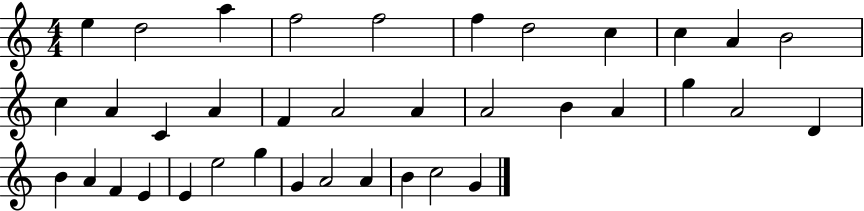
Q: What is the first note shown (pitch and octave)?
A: E5